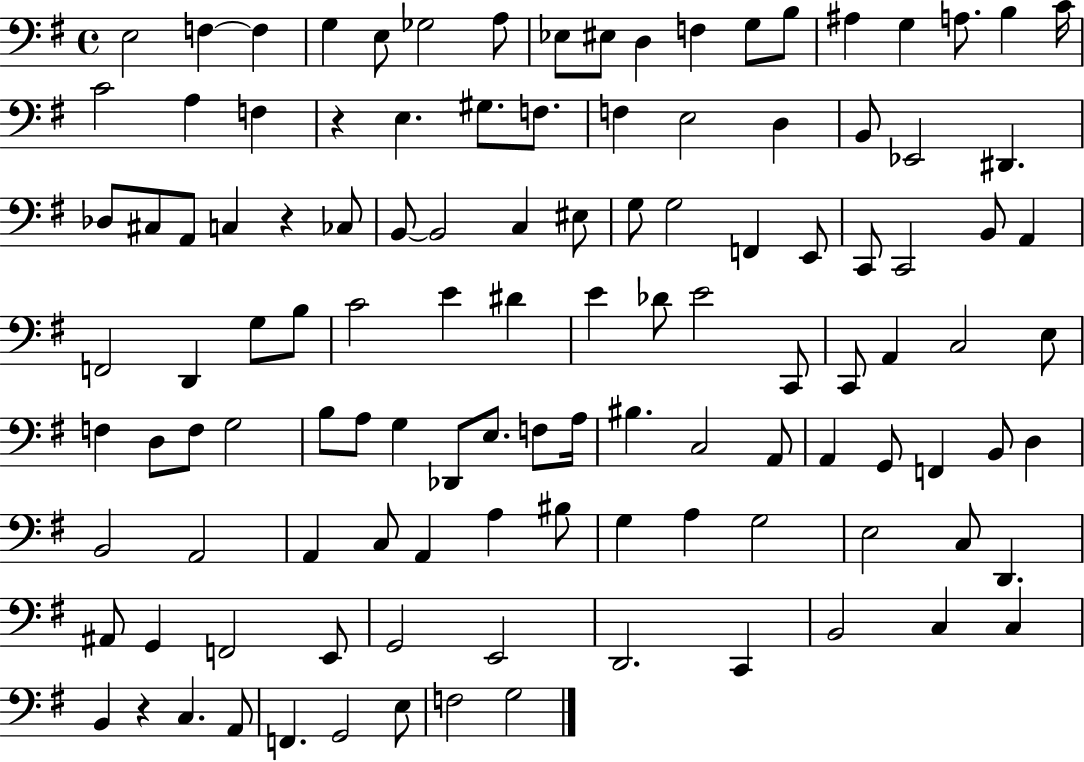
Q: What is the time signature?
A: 4/4